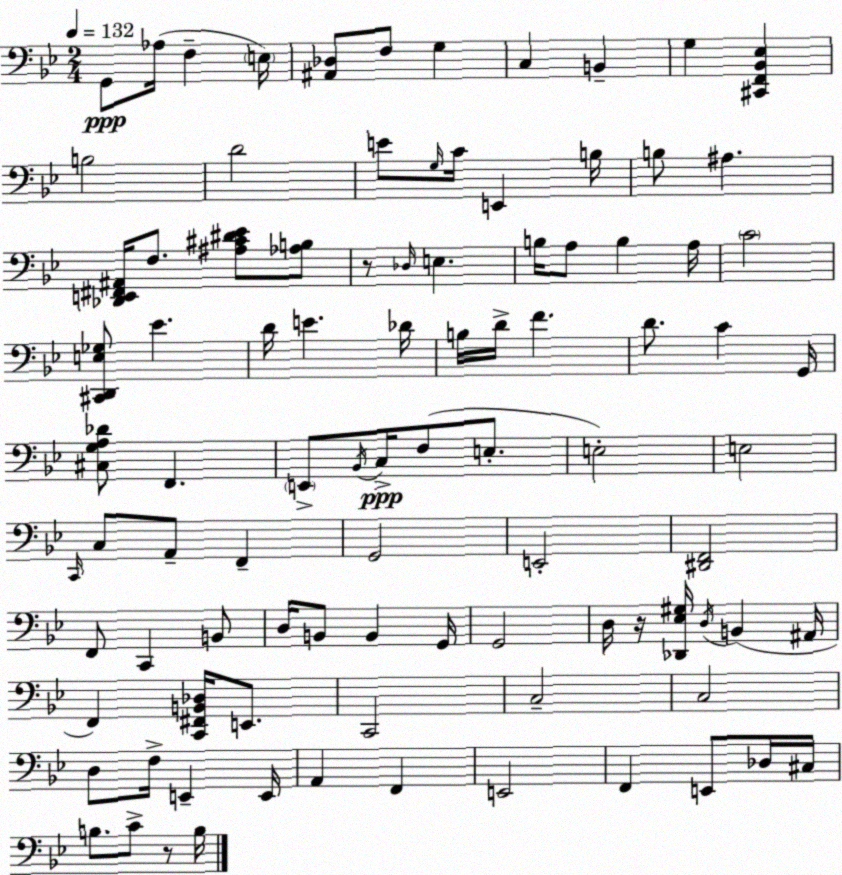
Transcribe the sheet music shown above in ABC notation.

X:1
T:
M:2/4
L:1/8
Q:1/4=132
K:Gm clef=bass
!ppp!G,, (_A,/2 !tenuto!F,2 =E,/2) | [^A,,_D,] F, G,2 | C,2 !tenuto!=B,,2 | G,2 [^C,,F,,B,,E,]2 |
=B,4 | D4 | =E {G,/2} C/2 =E,,2 =B,/2 | =B, ^A,3 |
[_D,,=E,,^F,,^A,,]/2 =F,3/2 [^A,^C^D_E] [_A,=B,] | z {_D,/2} =E,3 | =B,/2 A, =B,2 A,/2 | C4 |
[^C,,D,,=E,_G,] _E3 | D/2 =E3 _D/2 | =B,/2 !accent!D/2 F3 | D3/2 C2 G,,/2 |
[^C,G,A,_D] F,,3 | !accent!=E,, {/B,,/2} !ppp!!accent!C,/2 (F, .=E,3/2 | .=E,4) | =E,4 |
{C,,/2} C, !tenuto!A,, !tenuto!F,,2 | G,,4 | .=E,,4 | [^D,,F,,]4 |
F,, C,,2 =B,, | D,/2 =B,, =B,,2 G,,/2 | G,,4 | D,/2 z/2 [_D,,E,^G,]/2 {/=D,/2} (=B,,2 ^A,,/2 |
F,,2) [C,,^F,,=B,,_D,]/2 =E,,3/2 | C,,4 | !tenuto!C,4 | C,4 |
D, !accent!F,/2 !tenuto!=E,,2 =E,,/2 | A,,2 F,,2 | =E,,4 | F,,2 =E,, _D,/2 ^C,/2 |
=B,3/2 !accent!C z =B,/2 |]